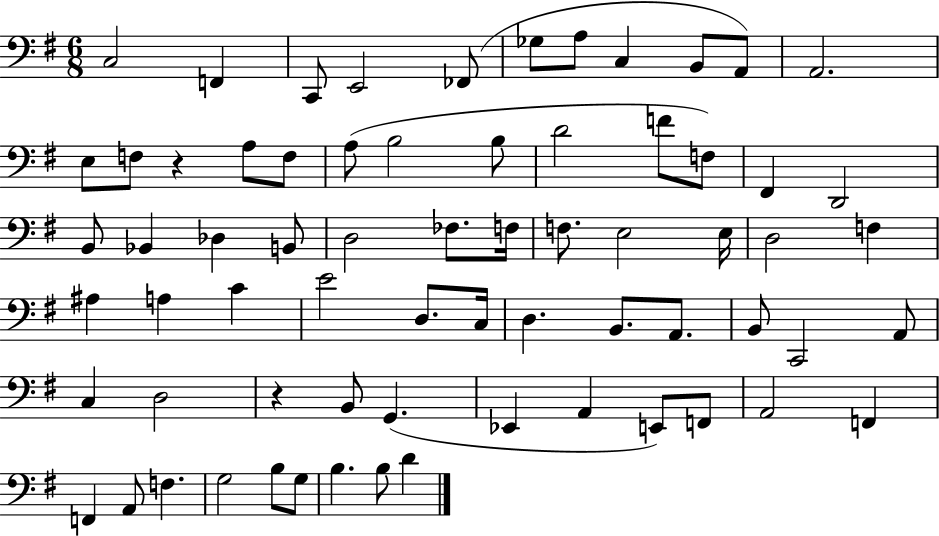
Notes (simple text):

C3/h F2/q C2/e E2/h Fb2/e Gb3/e A3/e C3/q B2/e A2/e A2/h. E3/e F3/e R/q A3/e F3/e A3/e B3/h B3/e D4/h F4/e F3/e F#2/q D2/h B2/e Bb2/q Db3/q B2/e D3/h Fb3/e. F3/s F3/e. E3/h E3/s D3/h F3/q A#3/q A3/q C4/q E4/h D3/e. C3/s D3/q. B2/e. A2/e. B2/e C2/h A2/e C3/q D3/h R/q B2/e G2/q. Eb2/q A2/q E2/e F2/e A2/h F2/q F2/q A2/e F3/q. G3/h B3/e G3/e B3/q. B3/e D4/q